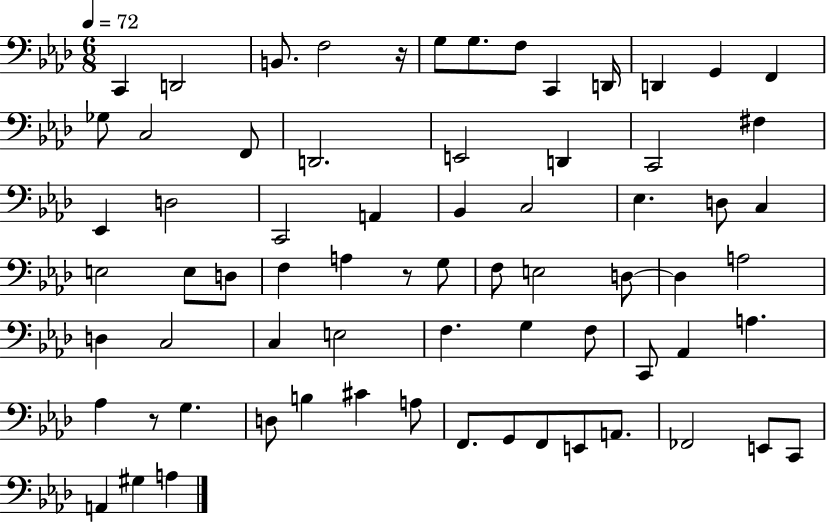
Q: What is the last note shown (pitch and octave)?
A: A3